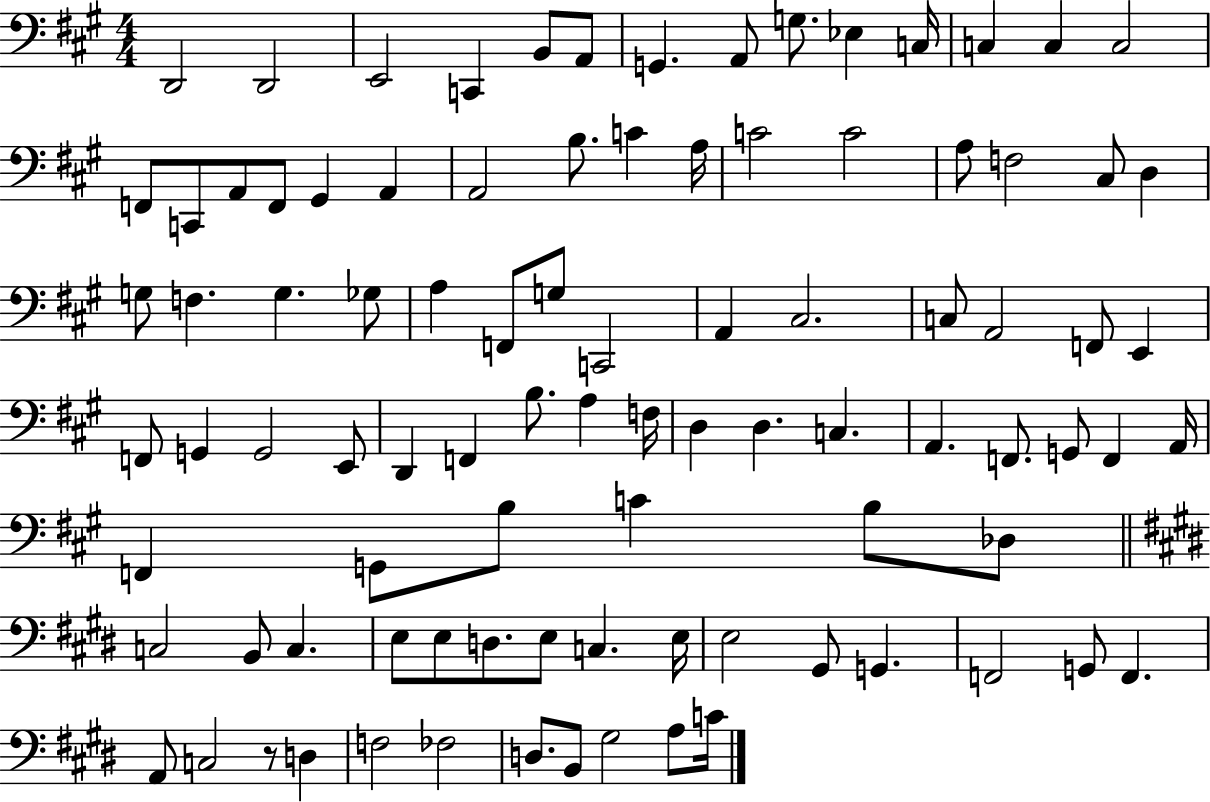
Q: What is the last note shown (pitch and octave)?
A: C4